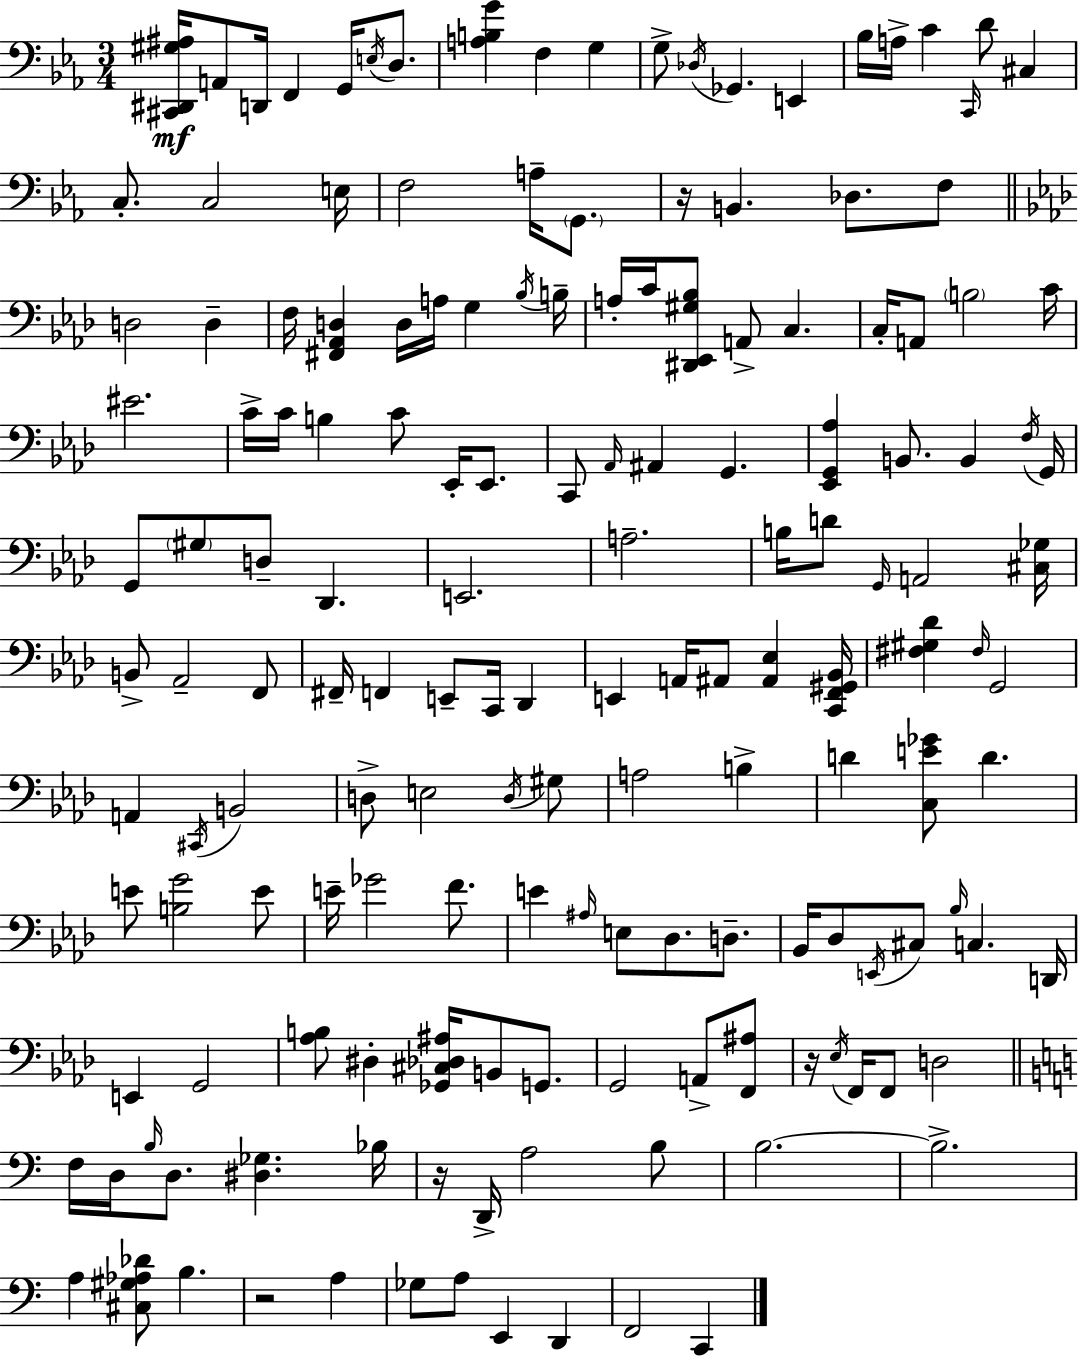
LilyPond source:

{
  \clef bass
  \numericTimeSignature
  \time 3/4
  \key c \minor
  <cis, dis, gis ais>16\mf a,8 d,16 f,4 g,16 \acciaccatura { e16 } d8. | <a b g'>4 f4 g4 | g8-> \acciaccatura { des16 } ges,4. e,4 | bes16 a16-> c'4 \grace { c,16 } d'8 cis4 | \break c8.-. c2 e16 | f2 a16-- \parenthesize g,8. | r16 b,4. des8. f8 | \bar "||" \break \key f \minor d2 d4-- | f16 <fis, aes, d>4 d16 a16 g4 \acciaccatura { bes16 } b16-- | a16-. c'16 <dis, ees, gis bes>8 a,8-> c4. | c16-. a,8 \parenthesize b2 c'16 | \break eis'2. | c'16-> c'16 b4 c'8 ees,16-. ees,8. | c,8 \grace { aes,16 } ais,4 g,4. | <ees, g, aes>4 b,8. b,4 \acciaccatura { f16 } g,16 | \break g,8 \parenthesize gis8 d8-- des,4. | e,2. | a2.-- | b16 d'8 \grace { g,16 } a,2 <cis ges>16 | \break b,8-> aes,2-- f,8 | fis,16-- f,4 e,8-- c,16 des,4 | e,4 a,16 ais,8 <ais, ees>4 <c, f, gis, bes,>16 | <fis gis des'>4 \grace { fis16 } g,2 | \break a,4 \acciaccatura { cis,16 } b,2 | d8-> e2 \acciaccatura { d16 } gis8 | a2 b4-> | d'4 <c e' ges'>8 d'4. | \break e'8 <b g'>2 e'8 | e'16-- ges'2 f'8. | e'4 \grace { ais16 } e8 des8. d8.-- | bes,16 des8 \acciaccatura { e,16 } cis8 \grace { bes16 } c4. d,16 | \break e,4 g,2 | <aes b>8 dis4-. <ges, cis des ais>16 b,8 g,8. | g,2 a,8-> <f, ais>8 | r16 \acciaccatura { ees16 } f,16 f,8 d2 | \break \bar "||" \break \key c \major f16 d16 \grace { b16 } d8. <dis ges>4. bes16 | r16 d,16-> a2 b8 | b2.~ | b2.-> | \break a4 <cis gis aes des'>8 b4. | r2 a4 | ges8 a8 e,4 d,4 | f,2 c,4 | \break \bar "|."
}